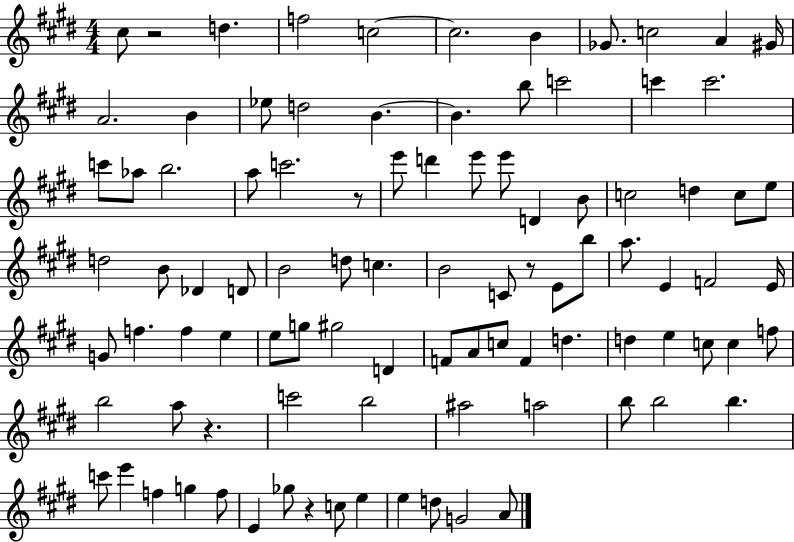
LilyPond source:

{
  \clef treble
  \numericTimeSignature
  \time 4/4
  \key e \major
  cis''8 r2 d''4. | f''2 c''2~ | c''2. b'4 | ges'8. c''2 a'4 gis'16 | \break a'2. b'4 | ees''8 d''2 b'4.~ | b'4. b''8 c'''2 | c'''4 c'''2. | \break c'''8 aes''8 b''2. | a''8 c'''2. r8 | e'''8 d'''4 e'''8 e'''8 d'4 b'8 | c''2 d''4 c''8 e''8 | \break d''2 b'8 des'4 d'8 | b'2 d''8 c''4. | b'2 c'8 r8 e'8 b''8 | a''8. e'4 f'2 e'16 | \break g'8 f''4. f''4 e''4 | e''8 g''8 gis''2 d'4 | f'8 a'8 c''8 f'4 d''4. | d''4 e''4 c''8 c''4 f''8 | \break b''2 a''8 r4. | c'''2 b''2 | ais''2 a''2 | b''8 b''2 b''4. | \break c'''8 e'''4 f''4 g''4 f''8 | e'4 ges''8 r4 c''8 e''4 | e''4 d''8 g'2 a'8 | \bar "|."
}